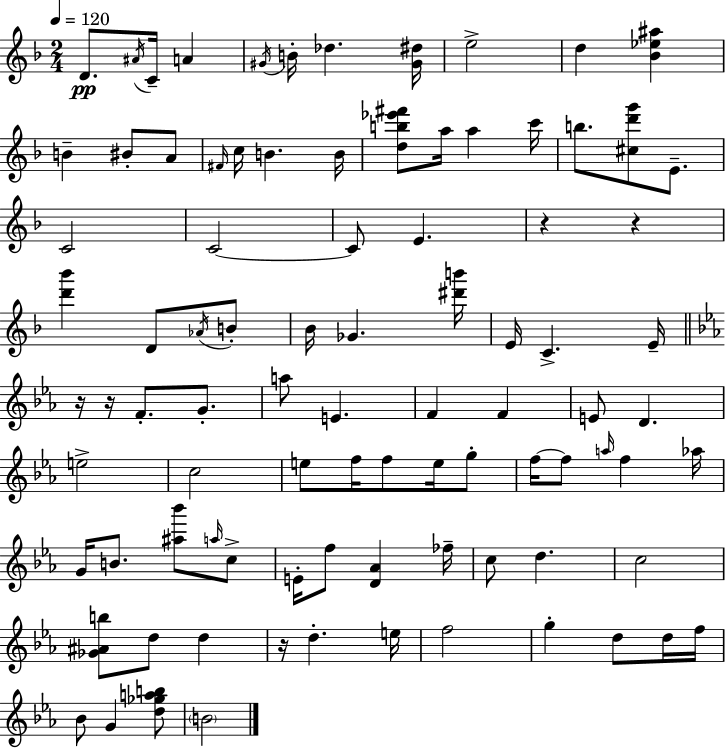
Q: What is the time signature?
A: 2/4